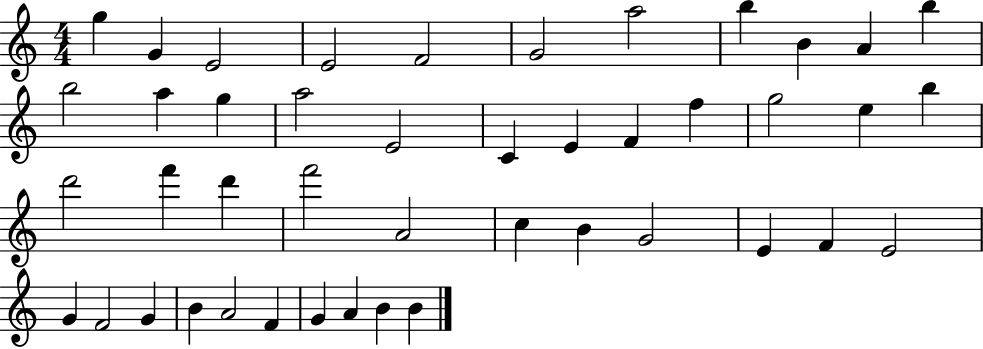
G5/q G4/q E4/h E4/h F4/h G4/h A5/h B5/q B4/q A4/q B5/q B5/h A5/q G5/q A5/h E4/h C4/q E4/q F4/q F5/q G5/h E5/q B5/q D6/h F6/q D6/q F6/h A4/h C5/q B4/q G4/h E4/q F4/q E4/h G4/q F4/h G4/q B4/q A4/h F4/q G4/q A4/q B4/q B4/q